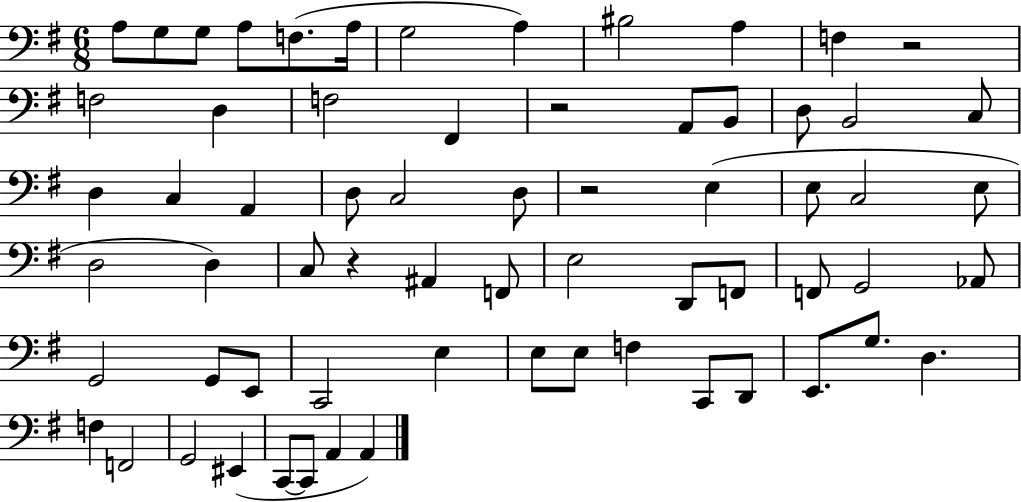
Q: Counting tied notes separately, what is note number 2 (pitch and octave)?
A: G3